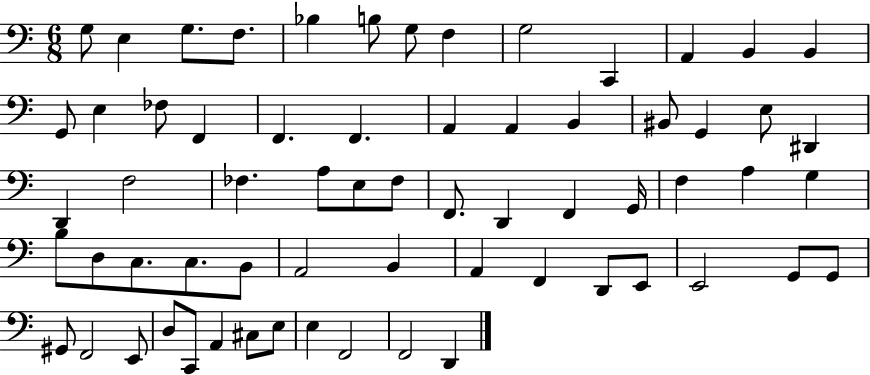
{
  \clef bass
  \numericTimeSignature
  \time 6/8
  \key c \major
  g8 e4 g8. f8. | bes4 b8 g8 f4 | g2 c,4 | a,4 b,4 b,4 | \break g,8 e4 fes8 f,4 | f,4. f,4. | a,4 a,4 b,4 | bis,8 g,4 e8 dis,4 | \break d,4 f2 | fes4. a8 e8 fes8 | f,8. d,4 f,4 g,16 | f4 a4 g4 | \break b8 d8 c8. c8. b,8 | a,2 b,4 | a,4 f,4 d,8 e,8 | e,2 g,8 g,8 | \break gis,8 f,2 e,8 | d8 c,8 a,4 cis8 e8 | e4 f,2 | f,2 d,4 | \break \bar "|."
}